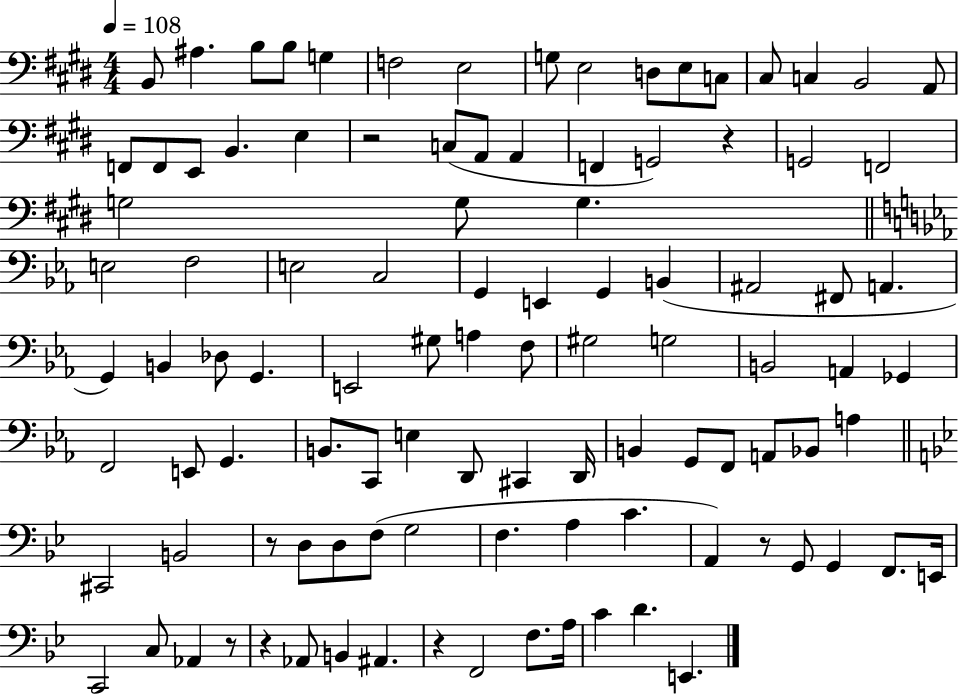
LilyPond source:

{
  \clef bass
  \numericTimeSignature
  \time 4/4
  \key e \major
  \tempo 4 = 108
  b,8 ais4. b8 b8 g4 | f2 e2 | g8 e2 d8 e8 c8 | cis8 c4 b,2 a,8 | \break f,8 f,8 e,8 b,4. e4 | r2 c8( a,8 a,4 | f,4 g,2) r4 | g,2 f,2 | \break g2 g8 g4. | \bar "||" \break \key c \minor e2 f2 | e2 c2 | g,4 e,4 g,4 b,4( | ais,2 fis,8 a,4. | \break g,4) b,4 des8 g,4. | e,2 gis8 a4 f8 | gis2 g2 | b,2 a,4 ges,4 | \break f,2 e,8 g,4. | b,8. c,8 e4 d,8 cis,4 d,16 | b,4 g,8 f,8 a,8 bes,8 a4 | \bar "||" \break \key g \minor cis,2 b,2 | r8 d8 d8 f8( g2 | f4. a4 c'4. | a,4) r8 g,8 g,4 f,8. e,16 | \break c,2 c8 aes,4 r8 | r4 aes,8 b,4 ais,4. | r4 f,2 f8. a16 | c'4 d'4. e,4. | \break \bar "|."
}